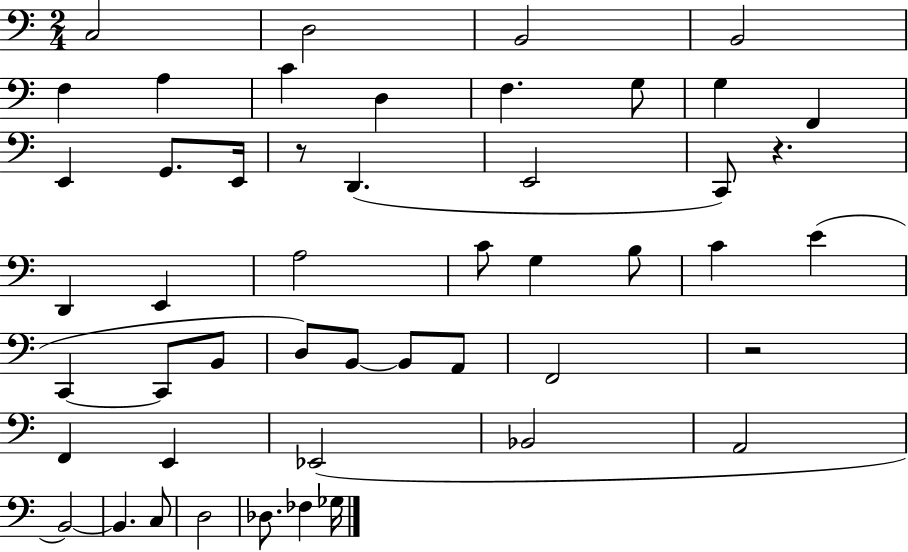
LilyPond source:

{
  \clef bass
  \numericTimeSignature
  \time 2/4
  \key c \major
  c2 | d2 | b,2 | b,2 | \break f4 a4 | c'4 d4 | f4. g8 | g4 f,4 | \break e,4 g,8. e,16 | r8 d,4.( | e,2 | c,8) r4. | \break d,4 e,4 | a2 | c'8 g4 b8 | c'4 e'4( | \break c,4~ c,8 b,8 | d8) b,8~ b,8 a,8 | f,2 | r2 | \break f,4 e,4 | ees,2( | bes,2 | a,2 | \break b,2~) | b,4. c8 | d2 | des8. fes4 ges16 | \break \bar "|."
}